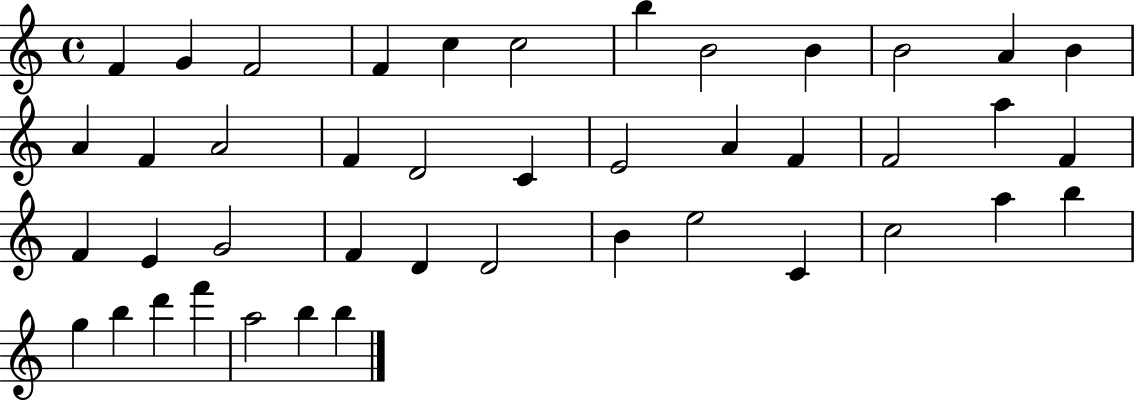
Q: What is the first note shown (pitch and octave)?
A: F4